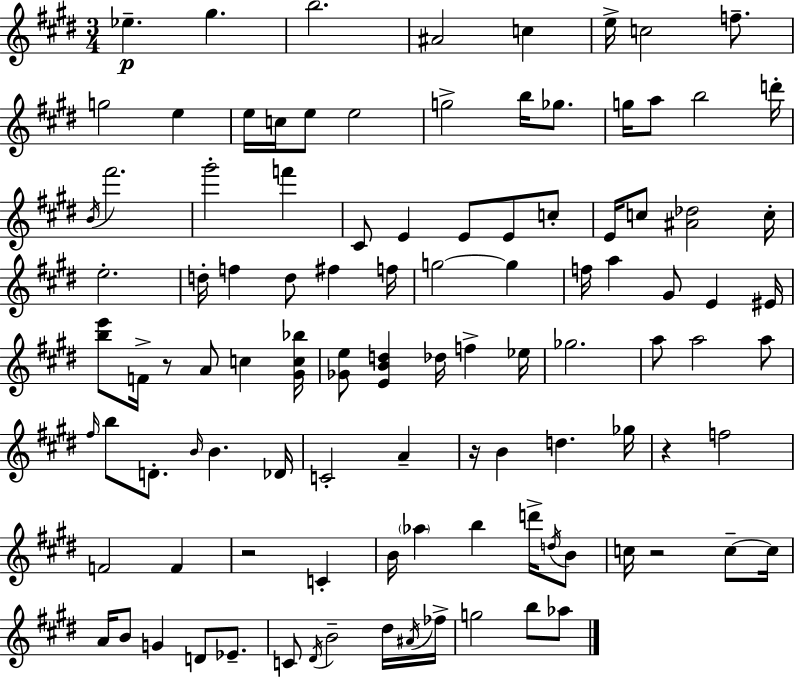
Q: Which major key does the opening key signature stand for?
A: E major